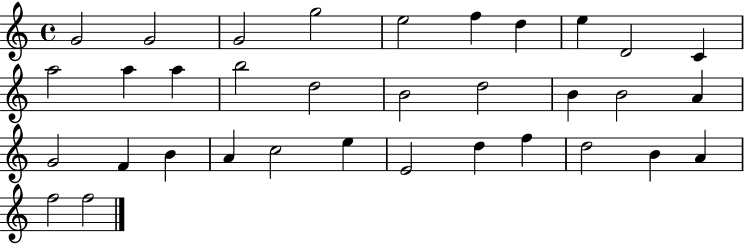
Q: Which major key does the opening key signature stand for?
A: C major